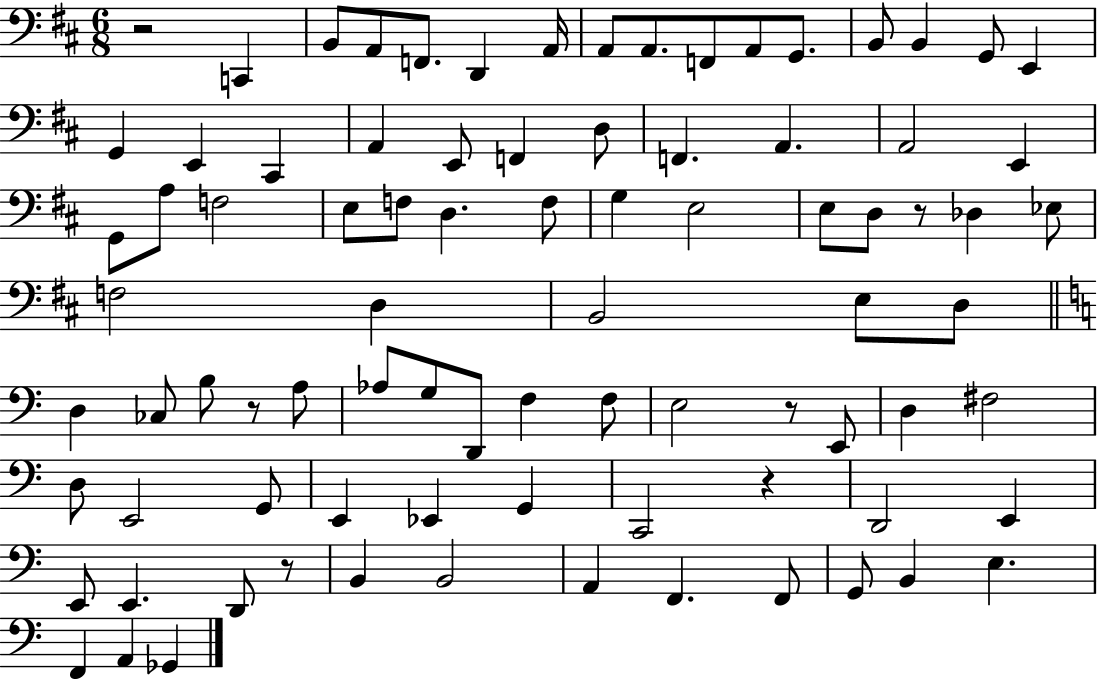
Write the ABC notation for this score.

X:1
T:
M:6/8
L:1/8
K:D clef=bass
z4 =C,,2 | B,, A,, =F,,3/2 D,,2 A,,/2 | A,, A,,3/2 =F,, A,, G,,3/2 | B,, B,,2 G,, E,,2 |
G,,2 E,,2 C,,2 | A,,2 E,, =F,,2 D, | =F,,3 A,,3 | A,,4 E,,2 |
G,, A, =F,4 | E, =F, D,3 =F, | G,2 E,4 | E, D, z _D,2 _E, |
=F,4 D,2 | B,,4 E, D, ||
K:Am clef=bass
D,2 _C, B, z A, | _A, G, D,, F,2 F, | E,4 z E,, | D,2 ^F,4 |
D, E,,4 G,, | E,,2 _E,,2 G,,2 | C,,4 z2 | D,,4 E,,2 |
E,, E,,3 D,, z | B,,2 B,,4 | A,,2 F,,3 F,, | G,, B,,2 E,3 |
F,,2 A,,2 _G,,2 |]